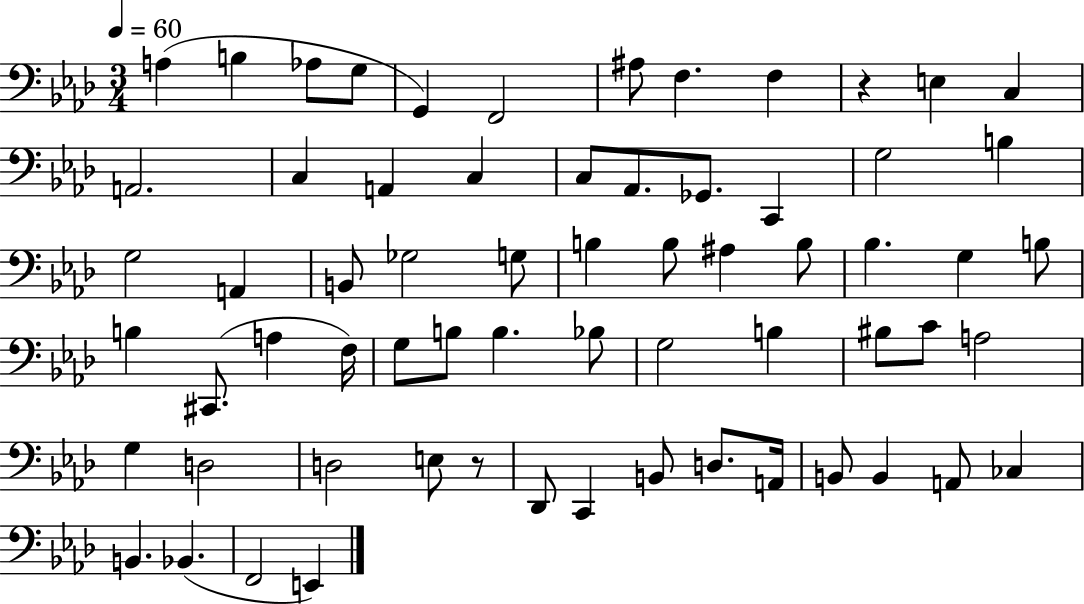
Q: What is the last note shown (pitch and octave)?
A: E2